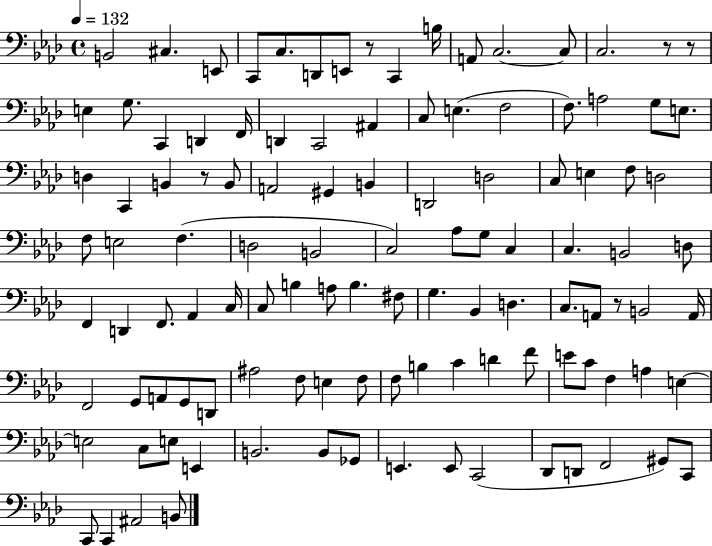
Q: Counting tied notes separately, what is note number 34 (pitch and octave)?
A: G#2